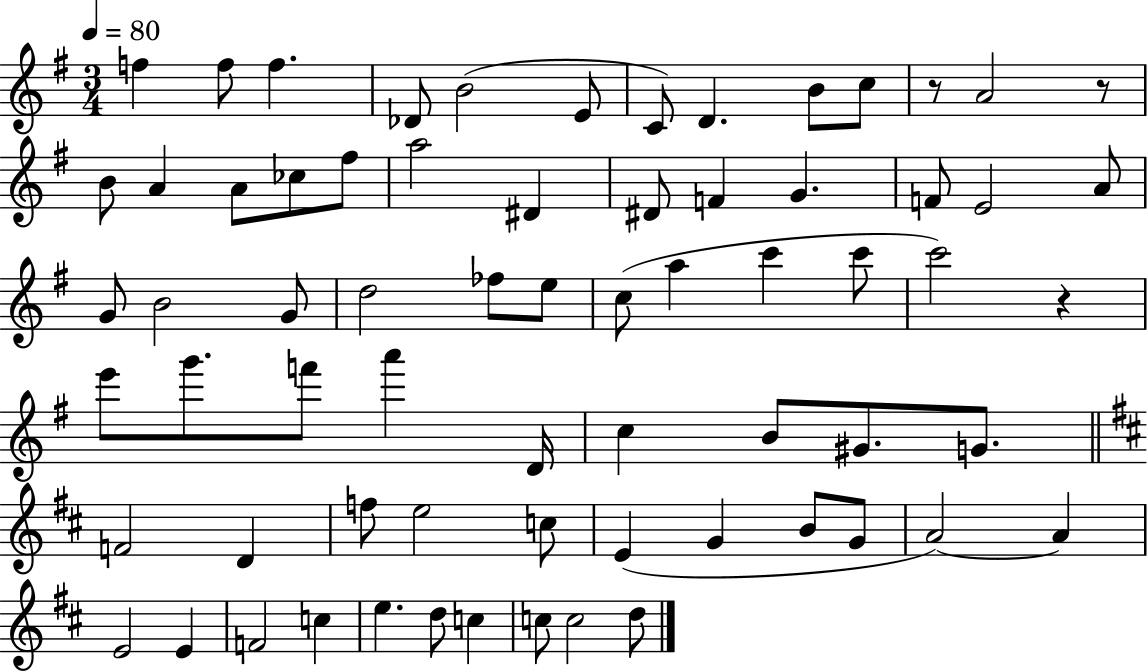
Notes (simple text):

F5/q F5/e F5/q. Db4/e B4/h E4/e C4/e D4/q. B4/e C5/e R/e A4/h R/e B4/e A4/q A4/e Cb5/e F#5/e A5/h D#4/q D#4/e F4/q G4/q. F4/e E4/h A4/e G4/e B4/h G4/e D5/h Fb5/e E5/e C5/e A5/q C6/q C6/e C6/h R/q E6/e G6/e. F6/e A6/q D4/s C5/q B4/e G#4/e. G4/e. F4/h D4/q F5/e E5/h C5/e E4/q G4/q B4/e G4/e A4/h A4/q E4/h E4/q F4/h C5/q E5/q. D5/e C5/q C5/e C5/h D5/e